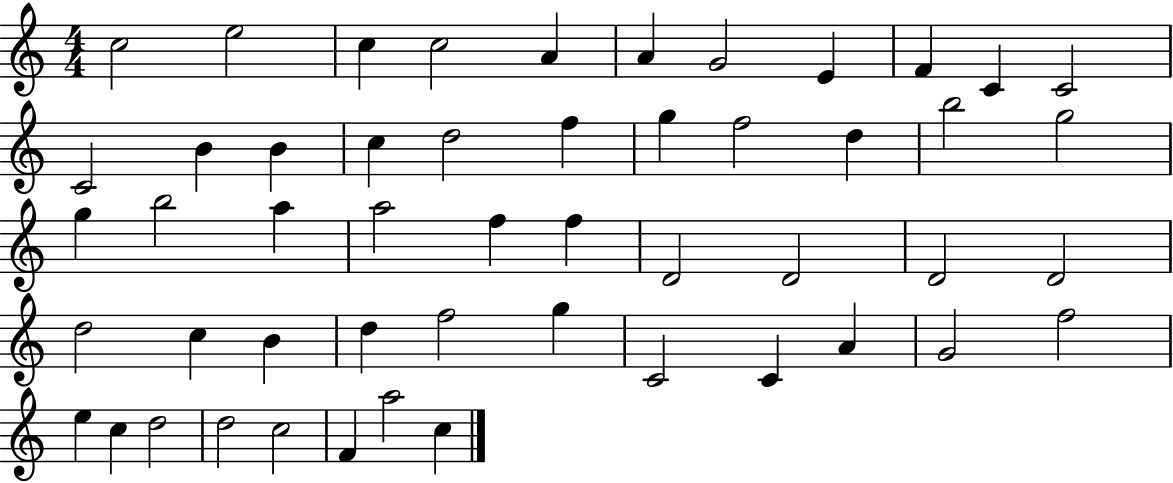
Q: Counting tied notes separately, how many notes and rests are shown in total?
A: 51